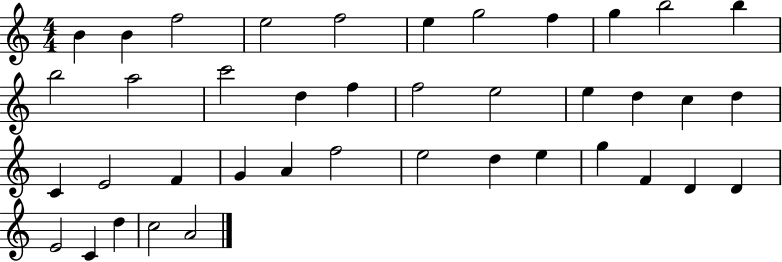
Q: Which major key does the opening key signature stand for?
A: C major